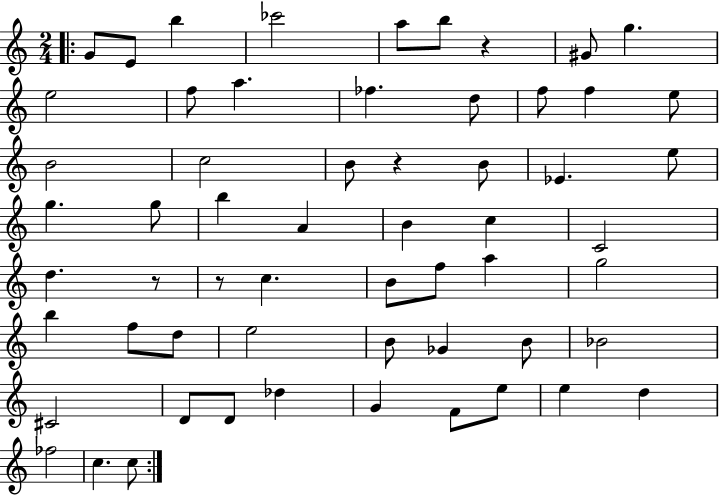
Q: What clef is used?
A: treble